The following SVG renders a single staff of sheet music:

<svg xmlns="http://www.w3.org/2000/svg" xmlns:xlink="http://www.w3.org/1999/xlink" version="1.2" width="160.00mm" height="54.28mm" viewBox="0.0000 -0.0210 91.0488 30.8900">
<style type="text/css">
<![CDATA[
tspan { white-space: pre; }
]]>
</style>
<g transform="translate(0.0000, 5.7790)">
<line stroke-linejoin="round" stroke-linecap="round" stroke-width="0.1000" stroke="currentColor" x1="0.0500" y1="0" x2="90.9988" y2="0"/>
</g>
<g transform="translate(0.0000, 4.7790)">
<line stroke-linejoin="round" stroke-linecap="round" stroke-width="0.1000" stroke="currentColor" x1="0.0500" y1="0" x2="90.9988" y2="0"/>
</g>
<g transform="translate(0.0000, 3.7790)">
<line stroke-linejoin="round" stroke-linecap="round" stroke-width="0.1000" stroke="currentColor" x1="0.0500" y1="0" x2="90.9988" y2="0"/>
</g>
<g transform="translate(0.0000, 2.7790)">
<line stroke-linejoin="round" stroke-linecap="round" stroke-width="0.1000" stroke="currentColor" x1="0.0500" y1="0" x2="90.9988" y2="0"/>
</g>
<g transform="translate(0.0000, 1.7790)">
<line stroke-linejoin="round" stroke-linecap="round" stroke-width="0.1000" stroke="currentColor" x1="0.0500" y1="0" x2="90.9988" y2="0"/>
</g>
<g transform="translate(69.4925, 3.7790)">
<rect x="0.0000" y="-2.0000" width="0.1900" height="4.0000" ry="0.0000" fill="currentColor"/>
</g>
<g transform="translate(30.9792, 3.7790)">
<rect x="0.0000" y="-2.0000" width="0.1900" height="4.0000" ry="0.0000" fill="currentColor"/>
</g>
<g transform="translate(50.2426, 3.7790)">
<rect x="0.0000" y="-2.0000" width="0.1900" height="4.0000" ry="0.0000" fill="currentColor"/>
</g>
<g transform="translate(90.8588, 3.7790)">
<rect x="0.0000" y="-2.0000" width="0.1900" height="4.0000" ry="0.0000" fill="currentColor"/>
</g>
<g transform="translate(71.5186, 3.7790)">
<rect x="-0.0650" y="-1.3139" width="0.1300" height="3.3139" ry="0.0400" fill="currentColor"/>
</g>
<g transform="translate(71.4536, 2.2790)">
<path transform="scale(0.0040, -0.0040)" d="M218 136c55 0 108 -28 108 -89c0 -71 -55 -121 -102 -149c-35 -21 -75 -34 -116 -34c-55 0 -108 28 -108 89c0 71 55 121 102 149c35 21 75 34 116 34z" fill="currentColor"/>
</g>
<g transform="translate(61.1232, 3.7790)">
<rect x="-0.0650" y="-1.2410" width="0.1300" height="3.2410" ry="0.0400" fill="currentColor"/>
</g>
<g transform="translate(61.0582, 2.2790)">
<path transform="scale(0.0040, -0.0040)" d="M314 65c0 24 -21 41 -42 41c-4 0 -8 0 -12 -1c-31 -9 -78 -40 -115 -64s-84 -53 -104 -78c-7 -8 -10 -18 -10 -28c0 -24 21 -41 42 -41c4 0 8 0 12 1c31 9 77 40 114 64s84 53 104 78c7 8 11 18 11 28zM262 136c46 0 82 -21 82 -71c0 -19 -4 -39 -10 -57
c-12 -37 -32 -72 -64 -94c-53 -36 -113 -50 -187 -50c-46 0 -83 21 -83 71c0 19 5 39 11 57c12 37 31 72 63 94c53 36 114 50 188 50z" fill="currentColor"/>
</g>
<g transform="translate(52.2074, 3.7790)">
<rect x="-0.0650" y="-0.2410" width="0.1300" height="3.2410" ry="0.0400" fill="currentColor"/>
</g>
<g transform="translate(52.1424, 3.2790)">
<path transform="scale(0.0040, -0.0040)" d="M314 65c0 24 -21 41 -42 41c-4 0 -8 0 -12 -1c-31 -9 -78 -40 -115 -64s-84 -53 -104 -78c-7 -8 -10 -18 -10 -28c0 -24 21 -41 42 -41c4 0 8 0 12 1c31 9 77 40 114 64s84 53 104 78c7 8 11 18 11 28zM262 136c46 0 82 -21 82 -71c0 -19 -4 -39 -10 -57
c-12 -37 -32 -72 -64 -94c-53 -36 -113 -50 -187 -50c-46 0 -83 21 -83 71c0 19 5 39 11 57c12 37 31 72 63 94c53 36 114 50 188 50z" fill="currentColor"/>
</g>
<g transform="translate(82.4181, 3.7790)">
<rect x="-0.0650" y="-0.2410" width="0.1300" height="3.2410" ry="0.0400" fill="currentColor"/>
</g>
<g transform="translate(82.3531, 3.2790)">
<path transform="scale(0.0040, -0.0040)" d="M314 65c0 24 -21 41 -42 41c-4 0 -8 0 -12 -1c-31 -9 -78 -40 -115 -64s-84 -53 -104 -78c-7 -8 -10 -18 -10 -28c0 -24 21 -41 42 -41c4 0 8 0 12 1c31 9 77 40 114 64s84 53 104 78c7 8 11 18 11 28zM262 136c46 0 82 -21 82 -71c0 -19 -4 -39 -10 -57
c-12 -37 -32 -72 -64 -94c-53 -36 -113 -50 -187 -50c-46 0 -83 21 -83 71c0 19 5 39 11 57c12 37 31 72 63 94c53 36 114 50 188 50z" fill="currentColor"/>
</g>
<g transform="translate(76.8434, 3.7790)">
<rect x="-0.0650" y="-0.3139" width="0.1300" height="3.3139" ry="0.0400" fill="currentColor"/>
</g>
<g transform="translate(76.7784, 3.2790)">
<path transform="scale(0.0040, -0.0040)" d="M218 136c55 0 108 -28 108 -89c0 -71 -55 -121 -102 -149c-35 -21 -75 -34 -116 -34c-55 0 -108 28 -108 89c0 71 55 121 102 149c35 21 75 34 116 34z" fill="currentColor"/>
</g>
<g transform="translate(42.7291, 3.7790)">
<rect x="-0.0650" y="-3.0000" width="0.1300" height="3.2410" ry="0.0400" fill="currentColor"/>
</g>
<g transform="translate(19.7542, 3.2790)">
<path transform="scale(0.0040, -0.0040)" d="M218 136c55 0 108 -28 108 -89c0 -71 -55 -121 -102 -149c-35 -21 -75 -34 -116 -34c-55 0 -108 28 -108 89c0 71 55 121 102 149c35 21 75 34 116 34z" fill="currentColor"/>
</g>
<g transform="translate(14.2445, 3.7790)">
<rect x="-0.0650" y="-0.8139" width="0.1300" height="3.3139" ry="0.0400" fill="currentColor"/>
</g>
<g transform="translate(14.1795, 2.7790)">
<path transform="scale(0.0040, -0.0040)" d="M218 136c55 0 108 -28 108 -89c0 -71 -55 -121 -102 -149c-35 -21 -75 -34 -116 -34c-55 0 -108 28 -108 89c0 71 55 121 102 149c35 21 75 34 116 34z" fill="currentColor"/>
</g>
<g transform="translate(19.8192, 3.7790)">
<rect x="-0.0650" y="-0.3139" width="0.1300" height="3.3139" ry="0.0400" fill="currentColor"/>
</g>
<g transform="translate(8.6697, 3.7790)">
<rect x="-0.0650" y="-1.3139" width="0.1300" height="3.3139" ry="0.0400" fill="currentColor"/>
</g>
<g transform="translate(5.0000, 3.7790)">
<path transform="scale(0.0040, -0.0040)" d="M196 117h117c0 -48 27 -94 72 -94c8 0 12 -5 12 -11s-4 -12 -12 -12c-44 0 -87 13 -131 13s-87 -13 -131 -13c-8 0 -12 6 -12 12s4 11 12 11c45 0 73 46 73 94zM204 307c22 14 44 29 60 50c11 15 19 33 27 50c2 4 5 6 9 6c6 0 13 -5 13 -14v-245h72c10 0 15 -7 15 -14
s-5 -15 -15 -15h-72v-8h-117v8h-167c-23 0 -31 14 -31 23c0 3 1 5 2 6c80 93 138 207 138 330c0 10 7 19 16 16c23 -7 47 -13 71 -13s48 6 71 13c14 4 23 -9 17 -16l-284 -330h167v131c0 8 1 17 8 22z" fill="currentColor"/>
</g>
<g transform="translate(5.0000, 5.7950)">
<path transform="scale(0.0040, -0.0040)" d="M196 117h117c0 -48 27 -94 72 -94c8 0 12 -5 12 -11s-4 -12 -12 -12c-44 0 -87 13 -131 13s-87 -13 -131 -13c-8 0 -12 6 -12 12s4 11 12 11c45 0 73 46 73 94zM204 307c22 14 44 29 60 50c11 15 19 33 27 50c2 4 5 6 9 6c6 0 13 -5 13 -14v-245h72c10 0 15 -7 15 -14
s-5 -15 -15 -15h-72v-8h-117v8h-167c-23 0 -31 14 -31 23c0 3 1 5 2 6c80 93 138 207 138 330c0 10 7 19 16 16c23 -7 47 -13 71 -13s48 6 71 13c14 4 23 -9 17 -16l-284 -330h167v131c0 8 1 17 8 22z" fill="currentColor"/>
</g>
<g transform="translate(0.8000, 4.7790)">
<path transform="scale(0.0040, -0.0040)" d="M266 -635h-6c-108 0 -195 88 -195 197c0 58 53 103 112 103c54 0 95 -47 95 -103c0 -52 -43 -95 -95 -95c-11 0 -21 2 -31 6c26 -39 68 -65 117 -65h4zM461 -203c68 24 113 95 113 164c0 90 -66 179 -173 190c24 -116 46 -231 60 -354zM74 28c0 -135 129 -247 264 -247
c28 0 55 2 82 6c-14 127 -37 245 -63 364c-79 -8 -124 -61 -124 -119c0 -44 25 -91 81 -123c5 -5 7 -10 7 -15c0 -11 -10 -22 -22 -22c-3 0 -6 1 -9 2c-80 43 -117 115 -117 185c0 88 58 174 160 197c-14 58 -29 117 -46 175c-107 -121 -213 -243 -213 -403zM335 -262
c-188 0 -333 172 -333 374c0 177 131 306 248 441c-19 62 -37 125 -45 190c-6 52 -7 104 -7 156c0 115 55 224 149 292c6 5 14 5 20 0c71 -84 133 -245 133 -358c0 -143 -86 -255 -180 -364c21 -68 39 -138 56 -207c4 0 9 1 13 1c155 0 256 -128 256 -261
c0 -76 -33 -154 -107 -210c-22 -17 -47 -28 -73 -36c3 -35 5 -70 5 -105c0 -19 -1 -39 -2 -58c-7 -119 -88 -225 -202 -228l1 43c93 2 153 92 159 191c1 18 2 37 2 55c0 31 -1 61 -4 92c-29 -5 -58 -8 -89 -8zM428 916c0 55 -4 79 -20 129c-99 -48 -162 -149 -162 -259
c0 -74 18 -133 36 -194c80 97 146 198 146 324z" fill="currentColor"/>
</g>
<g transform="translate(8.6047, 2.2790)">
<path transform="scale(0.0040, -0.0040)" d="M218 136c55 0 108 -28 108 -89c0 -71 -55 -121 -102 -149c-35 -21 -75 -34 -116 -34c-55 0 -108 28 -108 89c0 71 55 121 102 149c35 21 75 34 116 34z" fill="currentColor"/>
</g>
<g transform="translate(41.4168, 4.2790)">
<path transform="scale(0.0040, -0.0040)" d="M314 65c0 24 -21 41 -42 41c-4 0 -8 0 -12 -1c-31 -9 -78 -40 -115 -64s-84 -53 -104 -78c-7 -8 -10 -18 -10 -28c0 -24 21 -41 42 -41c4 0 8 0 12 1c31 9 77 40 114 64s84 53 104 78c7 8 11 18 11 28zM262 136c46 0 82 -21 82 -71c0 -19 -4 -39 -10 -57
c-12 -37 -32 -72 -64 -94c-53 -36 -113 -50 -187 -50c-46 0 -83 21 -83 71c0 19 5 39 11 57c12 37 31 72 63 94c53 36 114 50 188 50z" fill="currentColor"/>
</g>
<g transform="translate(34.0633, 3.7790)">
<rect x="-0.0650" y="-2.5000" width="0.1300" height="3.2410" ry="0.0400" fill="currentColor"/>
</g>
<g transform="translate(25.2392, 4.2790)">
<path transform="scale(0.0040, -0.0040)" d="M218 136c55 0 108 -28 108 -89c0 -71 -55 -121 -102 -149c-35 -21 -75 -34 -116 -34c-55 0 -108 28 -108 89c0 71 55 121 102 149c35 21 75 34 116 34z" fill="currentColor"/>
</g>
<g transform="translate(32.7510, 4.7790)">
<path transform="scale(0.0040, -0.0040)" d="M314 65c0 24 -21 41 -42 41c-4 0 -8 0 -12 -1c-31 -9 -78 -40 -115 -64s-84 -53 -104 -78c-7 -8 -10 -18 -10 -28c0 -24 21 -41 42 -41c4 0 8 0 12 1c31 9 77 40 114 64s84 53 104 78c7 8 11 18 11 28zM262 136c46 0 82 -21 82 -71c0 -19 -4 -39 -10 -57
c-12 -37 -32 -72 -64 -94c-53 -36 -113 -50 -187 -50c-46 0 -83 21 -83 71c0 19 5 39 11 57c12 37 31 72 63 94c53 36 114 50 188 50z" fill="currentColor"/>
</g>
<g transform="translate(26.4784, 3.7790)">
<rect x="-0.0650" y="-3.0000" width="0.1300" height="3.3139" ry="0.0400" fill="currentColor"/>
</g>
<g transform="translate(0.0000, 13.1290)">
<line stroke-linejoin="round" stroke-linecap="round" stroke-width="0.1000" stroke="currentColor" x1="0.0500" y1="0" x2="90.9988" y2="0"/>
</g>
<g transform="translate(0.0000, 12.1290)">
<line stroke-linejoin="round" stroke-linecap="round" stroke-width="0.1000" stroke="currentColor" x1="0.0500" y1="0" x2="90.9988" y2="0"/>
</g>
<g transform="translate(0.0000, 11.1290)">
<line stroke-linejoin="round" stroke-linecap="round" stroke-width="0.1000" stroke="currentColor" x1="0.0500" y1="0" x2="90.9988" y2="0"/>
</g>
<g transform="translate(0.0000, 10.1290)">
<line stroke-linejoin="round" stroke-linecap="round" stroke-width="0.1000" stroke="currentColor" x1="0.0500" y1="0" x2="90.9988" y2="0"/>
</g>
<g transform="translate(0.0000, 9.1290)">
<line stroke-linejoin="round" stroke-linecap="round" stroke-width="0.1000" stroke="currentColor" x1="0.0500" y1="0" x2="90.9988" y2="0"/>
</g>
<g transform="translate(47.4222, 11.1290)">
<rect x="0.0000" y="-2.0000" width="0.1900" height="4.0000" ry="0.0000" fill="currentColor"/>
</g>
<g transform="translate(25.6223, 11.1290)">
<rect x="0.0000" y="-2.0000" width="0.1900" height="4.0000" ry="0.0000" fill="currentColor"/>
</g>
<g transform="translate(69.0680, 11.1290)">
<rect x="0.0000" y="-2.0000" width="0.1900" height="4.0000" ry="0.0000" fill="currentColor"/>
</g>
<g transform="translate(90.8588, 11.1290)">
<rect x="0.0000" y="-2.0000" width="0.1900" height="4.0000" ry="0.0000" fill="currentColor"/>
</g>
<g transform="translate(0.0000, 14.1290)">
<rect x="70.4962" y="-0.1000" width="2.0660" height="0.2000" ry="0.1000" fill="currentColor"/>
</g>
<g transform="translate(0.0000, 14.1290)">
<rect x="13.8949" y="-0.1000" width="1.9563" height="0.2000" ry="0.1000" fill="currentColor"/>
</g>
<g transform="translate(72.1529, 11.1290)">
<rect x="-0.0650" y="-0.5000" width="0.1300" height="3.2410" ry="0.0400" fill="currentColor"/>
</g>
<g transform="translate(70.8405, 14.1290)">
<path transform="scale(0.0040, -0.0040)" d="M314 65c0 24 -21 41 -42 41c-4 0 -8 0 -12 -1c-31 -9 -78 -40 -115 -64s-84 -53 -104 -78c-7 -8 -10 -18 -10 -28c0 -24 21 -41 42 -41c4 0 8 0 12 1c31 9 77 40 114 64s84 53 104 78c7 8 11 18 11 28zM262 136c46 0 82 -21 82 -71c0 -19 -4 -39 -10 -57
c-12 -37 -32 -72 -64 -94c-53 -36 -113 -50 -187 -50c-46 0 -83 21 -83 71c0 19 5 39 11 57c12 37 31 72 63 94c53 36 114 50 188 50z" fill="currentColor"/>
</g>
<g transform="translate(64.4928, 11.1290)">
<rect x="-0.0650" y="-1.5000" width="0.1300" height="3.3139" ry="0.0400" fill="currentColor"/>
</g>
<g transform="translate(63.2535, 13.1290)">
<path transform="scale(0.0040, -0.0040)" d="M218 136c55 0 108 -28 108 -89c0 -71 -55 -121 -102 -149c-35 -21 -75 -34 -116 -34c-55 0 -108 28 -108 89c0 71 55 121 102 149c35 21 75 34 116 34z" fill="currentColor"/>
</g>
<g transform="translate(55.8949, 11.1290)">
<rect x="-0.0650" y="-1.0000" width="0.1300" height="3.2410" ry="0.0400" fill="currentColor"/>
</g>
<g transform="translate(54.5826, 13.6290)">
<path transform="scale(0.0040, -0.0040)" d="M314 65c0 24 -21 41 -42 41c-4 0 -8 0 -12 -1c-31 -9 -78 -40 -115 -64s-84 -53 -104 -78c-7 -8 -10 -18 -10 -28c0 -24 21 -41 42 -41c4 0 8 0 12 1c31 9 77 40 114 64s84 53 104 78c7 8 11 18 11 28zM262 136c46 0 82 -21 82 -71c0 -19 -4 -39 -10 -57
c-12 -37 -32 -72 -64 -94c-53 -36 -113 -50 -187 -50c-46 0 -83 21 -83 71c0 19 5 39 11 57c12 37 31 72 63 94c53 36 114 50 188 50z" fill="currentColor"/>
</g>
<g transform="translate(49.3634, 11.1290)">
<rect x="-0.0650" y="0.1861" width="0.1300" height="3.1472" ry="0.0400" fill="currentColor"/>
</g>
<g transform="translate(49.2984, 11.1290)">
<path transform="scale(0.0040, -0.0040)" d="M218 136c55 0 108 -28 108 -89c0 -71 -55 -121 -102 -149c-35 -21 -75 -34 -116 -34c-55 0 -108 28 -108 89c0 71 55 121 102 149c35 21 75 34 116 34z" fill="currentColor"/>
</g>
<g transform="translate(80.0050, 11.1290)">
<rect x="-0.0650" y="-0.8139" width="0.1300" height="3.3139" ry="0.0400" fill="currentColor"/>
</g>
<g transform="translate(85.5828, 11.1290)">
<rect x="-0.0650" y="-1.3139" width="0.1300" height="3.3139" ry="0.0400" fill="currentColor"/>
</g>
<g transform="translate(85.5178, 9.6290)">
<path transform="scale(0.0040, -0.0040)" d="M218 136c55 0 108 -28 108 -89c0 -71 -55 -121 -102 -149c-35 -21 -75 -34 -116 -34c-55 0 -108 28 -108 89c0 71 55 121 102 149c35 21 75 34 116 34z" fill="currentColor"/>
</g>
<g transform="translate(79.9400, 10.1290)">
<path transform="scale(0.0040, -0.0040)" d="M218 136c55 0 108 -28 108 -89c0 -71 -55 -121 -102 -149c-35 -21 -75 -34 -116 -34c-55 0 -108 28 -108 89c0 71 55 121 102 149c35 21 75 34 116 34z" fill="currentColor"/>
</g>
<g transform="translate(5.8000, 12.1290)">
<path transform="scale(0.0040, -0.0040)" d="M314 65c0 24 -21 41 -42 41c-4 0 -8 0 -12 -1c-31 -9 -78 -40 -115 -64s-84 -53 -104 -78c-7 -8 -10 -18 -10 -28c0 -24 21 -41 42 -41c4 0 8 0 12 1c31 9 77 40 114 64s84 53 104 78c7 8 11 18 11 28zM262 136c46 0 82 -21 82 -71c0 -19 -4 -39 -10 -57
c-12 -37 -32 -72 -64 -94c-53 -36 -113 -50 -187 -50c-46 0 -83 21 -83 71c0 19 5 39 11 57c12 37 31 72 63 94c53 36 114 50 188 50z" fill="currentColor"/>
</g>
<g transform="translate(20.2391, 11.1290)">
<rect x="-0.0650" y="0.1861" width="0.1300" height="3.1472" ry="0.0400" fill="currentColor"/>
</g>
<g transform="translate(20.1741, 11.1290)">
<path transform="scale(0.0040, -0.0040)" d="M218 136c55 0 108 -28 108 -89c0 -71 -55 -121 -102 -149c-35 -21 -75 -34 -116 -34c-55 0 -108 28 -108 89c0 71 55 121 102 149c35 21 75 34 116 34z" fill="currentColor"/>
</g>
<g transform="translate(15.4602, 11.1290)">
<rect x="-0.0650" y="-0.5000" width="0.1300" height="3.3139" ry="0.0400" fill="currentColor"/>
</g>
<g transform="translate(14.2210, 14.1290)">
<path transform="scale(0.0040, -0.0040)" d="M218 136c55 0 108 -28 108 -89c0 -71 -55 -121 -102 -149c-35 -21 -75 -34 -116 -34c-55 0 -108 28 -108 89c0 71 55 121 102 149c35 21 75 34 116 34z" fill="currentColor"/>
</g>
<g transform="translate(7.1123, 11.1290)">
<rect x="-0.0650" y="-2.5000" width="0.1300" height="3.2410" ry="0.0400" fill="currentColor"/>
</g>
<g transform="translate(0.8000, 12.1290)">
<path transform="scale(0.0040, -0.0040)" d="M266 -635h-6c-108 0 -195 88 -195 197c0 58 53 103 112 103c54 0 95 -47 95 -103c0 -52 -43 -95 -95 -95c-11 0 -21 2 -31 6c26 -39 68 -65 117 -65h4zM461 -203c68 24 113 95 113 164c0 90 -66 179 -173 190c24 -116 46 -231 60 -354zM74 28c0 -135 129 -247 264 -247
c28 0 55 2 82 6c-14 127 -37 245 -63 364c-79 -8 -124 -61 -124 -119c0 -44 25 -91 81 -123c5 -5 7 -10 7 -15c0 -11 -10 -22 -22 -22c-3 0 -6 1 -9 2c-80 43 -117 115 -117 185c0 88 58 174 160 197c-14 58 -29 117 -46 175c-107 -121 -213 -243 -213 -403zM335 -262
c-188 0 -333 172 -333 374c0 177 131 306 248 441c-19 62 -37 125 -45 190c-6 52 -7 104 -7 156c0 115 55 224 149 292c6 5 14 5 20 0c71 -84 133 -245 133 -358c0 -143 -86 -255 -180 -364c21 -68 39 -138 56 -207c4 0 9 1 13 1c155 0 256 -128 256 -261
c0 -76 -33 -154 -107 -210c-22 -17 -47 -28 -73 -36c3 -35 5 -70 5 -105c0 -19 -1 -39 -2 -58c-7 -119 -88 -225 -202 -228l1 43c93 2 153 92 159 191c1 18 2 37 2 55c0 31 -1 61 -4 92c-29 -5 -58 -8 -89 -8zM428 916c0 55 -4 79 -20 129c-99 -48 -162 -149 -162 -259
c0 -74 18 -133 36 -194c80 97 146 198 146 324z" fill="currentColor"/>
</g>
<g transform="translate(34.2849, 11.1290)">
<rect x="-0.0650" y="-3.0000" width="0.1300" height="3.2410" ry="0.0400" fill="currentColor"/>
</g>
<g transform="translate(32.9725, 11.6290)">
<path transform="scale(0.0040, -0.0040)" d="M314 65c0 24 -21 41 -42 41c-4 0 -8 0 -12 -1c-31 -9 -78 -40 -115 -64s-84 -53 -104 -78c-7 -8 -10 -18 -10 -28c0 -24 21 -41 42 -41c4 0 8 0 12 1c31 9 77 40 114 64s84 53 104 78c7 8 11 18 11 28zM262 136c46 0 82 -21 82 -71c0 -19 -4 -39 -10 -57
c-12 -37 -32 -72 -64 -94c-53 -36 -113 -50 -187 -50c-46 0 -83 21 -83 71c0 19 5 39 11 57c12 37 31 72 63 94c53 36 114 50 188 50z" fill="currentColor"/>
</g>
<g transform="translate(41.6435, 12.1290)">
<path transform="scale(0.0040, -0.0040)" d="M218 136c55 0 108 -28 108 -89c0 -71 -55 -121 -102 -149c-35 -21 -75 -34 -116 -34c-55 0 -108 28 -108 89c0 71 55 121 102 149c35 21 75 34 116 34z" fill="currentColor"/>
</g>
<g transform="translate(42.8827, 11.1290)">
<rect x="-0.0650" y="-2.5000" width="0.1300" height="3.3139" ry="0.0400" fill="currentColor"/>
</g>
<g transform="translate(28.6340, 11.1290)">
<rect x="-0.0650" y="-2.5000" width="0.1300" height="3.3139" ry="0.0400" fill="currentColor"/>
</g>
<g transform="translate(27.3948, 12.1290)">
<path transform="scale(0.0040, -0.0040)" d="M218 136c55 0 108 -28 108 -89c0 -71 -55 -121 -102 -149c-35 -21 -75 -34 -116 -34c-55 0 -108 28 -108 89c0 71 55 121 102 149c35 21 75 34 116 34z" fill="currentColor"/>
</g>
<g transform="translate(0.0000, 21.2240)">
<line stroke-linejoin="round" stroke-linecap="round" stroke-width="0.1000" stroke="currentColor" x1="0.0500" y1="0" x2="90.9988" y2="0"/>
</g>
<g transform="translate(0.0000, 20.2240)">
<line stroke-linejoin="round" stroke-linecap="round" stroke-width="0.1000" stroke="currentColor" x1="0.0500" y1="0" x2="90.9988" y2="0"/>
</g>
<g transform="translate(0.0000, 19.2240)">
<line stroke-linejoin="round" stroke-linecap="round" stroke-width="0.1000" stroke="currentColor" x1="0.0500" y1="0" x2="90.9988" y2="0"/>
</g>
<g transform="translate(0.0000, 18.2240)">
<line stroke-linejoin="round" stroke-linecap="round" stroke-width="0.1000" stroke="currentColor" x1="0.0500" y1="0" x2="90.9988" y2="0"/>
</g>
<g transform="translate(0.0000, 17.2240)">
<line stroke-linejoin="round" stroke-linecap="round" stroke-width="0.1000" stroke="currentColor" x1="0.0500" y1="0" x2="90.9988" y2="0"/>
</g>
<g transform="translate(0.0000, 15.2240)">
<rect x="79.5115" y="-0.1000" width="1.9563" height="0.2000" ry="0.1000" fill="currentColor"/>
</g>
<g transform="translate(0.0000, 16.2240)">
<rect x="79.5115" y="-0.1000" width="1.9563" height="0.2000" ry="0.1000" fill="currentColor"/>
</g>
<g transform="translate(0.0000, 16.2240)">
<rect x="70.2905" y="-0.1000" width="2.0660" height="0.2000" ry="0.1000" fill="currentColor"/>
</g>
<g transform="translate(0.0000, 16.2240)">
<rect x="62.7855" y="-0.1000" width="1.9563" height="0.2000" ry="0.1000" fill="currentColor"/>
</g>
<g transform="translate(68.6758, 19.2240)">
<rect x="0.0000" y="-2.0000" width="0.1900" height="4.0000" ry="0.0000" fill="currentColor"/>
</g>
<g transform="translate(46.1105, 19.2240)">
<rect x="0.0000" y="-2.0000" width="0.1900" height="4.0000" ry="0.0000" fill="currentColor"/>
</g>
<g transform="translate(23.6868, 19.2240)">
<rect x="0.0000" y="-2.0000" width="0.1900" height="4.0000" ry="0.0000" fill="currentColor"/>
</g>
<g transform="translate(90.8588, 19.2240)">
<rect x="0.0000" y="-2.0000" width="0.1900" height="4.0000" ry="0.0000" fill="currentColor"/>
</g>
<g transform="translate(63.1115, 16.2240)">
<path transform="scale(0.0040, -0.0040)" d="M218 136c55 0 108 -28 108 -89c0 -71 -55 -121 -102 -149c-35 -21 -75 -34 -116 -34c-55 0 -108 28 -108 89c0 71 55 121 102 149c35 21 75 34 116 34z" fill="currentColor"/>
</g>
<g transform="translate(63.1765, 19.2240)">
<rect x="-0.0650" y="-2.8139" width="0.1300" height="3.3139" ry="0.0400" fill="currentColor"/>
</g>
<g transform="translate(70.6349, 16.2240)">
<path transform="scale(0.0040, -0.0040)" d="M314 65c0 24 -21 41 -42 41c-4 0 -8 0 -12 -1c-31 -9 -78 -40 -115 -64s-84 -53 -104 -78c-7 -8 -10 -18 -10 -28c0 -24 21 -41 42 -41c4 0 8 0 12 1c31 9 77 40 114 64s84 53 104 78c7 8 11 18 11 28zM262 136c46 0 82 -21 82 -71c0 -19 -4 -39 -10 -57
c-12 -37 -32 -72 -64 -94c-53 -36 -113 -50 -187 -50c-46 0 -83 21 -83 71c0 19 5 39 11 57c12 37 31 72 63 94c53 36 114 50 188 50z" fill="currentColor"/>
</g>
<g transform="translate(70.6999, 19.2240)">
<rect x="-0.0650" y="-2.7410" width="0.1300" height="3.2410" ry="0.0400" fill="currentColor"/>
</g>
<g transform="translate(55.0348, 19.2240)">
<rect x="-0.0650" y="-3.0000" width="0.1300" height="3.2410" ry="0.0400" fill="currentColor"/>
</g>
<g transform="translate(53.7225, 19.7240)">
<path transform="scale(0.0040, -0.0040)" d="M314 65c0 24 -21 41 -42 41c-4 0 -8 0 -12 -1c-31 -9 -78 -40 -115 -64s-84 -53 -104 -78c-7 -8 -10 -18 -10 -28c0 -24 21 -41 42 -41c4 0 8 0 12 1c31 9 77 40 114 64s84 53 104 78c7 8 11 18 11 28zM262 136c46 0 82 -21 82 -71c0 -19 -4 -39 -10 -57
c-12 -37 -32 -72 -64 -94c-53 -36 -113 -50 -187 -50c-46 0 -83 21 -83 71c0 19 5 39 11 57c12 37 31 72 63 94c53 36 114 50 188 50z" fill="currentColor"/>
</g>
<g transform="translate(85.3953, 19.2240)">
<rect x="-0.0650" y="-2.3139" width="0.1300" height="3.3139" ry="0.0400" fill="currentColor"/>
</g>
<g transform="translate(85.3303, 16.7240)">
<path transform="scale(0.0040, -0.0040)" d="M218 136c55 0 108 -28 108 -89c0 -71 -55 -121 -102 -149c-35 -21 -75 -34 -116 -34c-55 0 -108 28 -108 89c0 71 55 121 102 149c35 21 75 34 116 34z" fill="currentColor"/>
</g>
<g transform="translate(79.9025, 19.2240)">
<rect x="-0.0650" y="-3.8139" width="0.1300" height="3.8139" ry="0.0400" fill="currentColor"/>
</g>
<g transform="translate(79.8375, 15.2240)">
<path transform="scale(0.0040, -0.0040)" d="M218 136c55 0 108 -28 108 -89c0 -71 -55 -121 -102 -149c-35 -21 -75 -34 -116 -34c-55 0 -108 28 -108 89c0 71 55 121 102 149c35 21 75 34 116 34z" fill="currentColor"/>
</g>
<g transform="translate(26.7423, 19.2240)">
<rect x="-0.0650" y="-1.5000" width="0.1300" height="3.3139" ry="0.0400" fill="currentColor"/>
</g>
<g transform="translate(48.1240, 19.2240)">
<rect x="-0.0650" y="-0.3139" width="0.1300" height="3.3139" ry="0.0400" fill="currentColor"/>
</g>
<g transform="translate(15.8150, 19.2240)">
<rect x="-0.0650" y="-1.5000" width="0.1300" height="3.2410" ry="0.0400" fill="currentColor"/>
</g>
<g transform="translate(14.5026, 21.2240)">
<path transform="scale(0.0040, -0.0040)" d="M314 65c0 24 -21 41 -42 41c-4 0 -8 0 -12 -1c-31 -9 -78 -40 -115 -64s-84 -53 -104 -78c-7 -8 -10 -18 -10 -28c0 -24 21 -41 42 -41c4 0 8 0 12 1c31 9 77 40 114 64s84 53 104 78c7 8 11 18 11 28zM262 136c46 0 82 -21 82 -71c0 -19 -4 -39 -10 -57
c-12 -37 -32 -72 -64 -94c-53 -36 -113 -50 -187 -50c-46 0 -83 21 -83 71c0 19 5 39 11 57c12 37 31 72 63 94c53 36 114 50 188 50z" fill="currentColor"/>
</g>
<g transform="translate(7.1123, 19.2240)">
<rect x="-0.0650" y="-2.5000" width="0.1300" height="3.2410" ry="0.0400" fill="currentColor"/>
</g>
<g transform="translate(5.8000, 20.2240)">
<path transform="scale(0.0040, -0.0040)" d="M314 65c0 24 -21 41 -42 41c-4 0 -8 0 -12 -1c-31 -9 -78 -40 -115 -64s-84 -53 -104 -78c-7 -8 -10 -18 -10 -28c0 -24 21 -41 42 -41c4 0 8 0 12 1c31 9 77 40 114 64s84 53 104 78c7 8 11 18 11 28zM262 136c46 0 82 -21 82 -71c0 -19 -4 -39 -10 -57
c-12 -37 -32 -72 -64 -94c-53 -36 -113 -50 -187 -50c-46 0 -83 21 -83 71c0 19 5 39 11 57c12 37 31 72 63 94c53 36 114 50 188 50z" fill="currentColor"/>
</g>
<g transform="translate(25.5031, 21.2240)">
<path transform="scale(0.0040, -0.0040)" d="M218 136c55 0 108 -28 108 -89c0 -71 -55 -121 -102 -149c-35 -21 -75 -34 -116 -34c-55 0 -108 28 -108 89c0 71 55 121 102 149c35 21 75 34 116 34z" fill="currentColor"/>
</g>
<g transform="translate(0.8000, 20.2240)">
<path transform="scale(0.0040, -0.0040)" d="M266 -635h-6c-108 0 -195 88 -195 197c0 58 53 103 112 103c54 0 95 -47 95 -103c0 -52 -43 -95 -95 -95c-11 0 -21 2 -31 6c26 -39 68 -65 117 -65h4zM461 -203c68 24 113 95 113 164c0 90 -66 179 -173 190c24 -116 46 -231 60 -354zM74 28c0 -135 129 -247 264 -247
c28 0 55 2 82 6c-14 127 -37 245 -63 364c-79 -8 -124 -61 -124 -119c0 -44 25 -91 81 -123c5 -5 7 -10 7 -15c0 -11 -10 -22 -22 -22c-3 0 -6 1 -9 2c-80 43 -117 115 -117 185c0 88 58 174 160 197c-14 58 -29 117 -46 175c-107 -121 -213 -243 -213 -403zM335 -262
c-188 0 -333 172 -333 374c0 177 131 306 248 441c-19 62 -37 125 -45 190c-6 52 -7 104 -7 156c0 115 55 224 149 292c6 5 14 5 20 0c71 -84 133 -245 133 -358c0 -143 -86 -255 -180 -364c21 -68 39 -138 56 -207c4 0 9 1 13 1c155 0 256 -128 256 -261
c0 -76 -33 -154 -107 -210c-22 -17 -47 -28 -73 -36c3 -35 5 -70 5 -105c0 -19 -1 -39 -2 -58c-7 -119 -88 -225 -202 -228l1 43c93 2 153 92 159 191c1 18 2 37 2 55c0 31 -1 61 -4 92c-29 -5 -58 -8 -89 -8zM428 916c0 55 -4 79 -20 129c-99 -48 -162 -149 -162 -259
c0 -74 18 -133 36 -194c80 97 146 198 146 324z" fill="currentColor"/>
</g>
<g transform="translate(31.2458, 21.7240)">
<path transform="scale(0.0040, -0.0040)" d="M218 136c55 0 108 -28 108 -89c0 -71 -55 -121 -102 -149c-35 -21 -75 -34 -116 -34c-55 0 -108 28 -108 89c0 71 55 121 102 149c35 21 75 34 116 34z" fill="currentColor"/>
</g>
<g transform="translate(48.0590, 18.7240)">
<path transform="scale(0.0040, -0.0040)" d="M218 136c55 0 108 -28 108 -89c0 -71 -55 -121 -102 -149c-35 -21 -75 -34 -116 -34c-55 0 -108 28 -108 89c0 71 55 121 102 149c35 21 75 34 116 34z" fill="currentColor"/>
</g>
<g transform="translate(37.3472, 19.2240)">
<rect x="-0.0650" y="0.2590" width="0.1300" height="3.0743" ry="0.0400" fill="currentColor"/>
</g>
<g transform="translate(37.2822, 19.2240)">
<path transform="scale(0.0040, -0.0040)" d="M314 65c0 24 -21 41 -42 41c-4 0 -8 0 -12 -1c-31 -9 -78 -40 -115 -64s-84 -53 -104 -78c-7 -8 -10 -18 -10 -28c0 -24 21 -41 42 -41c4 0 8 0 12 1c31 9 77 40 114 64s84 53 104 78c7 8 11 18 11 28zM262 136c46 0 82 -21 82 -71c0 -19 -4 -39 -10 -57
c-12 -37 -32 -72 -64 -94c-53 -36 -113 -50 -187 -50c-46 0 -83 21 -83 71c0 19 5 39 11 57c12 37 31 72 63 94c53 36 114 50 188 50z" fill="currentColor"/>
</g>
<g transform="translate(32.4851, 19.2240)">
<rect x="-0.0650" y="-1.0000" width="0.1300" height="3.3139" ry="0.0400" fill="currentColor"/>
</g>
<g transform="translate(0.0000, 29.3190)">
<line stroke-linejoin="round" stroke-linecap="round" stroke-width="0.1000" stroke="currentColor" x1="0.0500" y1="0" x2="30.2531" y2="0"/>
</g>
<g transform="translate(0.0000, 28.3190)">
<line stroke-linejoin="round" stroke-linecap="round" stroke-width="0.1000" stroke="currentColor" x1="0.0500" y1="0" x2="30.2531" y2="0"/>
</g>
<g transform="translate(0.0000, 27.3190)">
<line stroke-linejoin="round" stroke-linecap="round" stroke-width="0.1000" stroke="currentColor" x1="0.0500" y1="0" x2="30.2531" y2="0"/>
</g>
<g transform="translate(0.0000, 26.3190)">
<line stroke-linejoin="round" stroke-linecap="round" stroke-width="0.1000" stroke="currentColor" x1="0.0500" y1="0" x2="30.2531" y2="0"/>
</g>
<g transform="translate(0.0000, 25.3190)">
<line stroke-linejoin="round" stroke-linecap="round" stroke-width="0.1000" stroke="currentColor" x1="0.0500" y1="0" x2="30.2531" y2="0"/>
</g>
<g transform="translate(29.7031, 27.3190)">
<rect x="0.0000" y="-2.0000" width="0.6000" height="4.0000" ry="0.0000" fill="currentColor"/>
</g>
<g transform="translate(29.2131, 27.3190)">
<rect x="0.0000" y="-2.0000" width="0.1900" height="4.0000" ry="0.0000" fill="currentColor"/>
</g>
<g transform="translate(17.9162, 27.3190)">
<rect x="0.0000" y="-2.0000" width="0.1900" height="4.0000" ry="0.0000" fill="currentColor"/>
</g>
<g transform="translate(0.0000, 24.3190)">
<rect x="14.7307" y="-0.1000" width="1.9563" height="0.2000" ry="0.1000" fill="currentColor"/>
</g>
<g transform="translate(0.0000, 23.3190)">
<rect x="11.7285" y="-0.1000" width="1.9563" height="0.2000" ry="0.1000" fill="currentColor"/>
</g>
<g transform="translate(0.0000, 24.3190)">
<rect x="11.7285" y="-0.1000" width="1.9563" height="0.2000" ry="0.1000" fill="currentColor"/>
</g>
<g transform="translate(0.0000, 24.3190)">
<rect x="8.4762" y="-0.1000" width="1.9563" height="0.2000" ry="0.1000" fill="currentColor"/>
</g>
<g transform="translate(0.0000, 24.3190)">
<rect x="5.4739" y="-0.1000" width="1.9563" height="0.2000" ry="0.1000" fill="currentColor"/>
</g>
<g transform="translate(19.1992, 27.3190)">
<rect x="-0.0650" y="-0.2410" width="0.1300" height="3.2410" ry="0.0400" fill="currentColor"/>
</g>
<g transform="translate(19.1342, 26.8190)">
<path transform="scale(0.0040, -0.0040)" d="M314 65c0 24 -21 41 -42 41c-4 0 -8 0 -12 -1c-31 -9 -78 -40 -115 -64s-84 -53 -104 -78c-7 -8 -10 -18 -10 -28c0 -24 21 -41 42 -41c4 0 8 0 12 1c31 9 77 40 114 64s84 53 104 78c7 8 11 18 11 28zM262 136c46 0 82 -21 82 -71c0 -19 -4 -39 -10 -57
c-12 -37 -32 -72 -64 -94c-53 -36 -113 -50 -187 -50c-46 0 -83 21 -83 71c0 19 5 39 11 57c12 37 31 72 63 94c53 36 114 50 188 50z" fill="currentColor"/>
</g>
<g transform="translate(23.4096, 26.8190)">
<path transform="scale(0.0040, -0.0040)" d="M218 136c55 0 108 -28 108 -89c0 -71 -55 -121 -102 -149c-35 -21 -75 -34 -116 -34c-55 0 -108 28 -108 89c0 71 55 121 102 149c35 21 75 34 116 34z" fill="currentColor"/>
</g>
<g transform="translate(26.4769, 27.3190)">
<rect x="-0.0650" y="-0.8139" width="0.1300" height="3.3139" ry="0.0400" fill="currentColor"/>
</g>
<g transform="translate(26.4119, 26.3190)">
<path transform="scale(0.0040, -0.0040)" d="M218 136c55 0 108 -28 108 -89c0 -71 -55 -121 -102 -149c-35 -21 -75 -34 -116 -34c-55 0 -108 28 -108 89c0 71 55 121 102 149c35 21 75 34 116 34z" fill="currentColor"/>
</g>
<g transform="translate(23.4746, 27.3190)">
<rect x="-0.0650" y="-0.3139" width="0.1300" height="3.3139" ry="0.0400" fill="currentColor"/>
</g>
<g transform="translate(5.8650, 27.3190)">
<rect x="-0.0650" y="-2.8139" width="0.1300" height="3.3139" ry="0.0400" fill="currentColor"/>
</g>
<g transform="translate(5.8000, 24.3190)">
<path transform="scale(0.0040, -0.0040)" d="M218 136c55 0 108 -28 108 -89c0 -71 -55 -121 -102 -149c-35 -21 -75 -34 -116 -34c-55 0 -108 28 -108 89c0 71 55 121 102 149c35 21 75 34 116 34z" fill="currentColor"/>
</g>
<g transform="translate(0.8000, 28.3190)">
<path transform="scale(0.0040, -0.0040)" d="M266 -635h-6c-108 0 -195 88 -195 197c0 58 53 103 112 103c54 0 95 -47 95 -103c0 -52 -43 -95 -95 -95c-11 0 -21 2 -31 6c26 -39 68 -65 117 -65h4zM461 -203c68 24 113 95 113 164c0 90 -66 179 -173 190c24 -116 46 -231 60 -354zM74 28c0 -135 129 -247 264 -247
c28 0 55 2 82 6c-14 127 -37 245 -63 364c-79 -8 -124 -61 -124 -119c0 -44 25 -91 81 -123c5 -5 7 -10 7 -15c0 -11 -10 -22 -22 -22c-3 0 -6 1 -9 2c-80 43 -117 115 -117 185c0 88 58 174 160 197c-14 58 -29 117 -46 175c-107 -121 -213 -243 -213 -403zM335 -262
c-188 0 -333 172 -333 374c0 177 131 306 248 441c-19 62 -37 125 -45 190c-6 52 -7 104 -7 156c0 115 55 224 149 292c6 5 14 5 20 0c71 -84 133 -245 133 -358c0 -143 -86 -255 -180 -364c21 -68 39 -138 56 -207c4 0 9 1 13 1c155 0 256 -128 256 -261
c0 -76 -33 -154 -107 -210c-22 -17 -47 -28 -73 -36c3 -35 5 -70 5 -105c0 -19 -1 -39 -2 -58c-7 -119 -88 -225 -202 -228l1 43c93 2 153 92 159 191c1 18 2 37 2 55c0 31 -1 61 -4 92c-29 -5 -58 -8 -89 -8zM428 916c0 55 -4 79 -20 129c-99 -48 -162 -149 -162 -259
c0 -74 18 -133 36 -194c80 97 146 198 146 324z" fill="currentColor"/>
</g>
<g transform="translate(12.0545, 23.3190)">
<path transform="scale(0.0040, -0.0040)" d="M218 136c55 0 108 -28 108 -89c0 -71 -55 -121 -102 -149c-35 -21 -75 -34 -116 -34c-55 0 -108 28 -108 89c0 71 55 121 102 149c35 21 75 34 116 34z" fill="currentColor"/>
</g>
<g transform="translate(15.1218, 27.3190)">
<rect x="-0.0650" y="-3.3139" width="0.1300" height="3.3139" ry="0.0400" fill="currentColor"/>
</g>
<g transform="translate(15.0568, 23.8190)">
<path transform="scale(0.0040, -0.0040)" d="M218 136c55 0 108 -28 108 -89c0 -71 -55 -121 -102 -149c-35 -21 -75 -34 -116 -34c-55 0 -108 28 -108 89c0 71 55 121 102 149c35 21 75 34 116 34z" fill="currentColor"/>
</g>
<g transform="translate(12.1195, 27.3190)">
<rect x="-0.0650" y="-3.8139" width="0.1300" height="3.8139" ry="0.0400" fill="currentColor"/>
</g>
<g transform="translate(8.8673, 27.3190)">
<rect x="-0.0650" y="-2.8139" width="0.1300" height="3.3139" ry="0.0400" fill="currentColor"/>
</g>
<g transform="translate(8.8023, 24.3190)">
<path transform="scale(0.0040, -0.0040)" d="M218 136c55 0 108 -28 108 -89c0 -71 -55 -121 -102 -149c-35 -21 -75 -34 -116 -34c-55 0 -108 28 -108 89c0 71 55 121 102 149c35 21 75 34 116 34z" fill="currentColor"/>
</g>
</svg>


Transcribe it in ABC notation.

X:1
T:
M:4/4
L:1/8
K:C
e2 d2 c2 A2 | G4 A4 | c4 e4 | e2 c2 c4 |
G4 C2 B2 | G2 A4 G2 | B2 D4 E2 | C4 d2 e2 |
G4 E4 | E2 D2 B4 | c2 A4 a2 | a4 c'2 g2 |
a2 a2 c'2 b2 | c4 c2 d2 |]